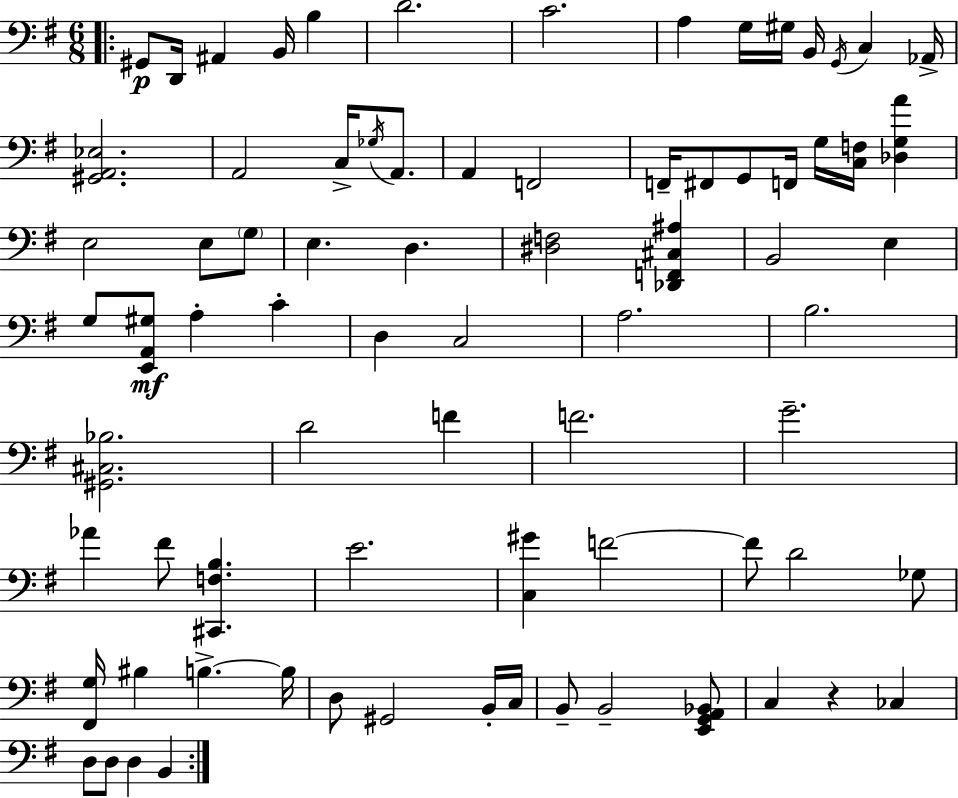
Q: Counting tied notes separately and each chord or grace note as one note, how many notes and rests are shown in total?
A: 77